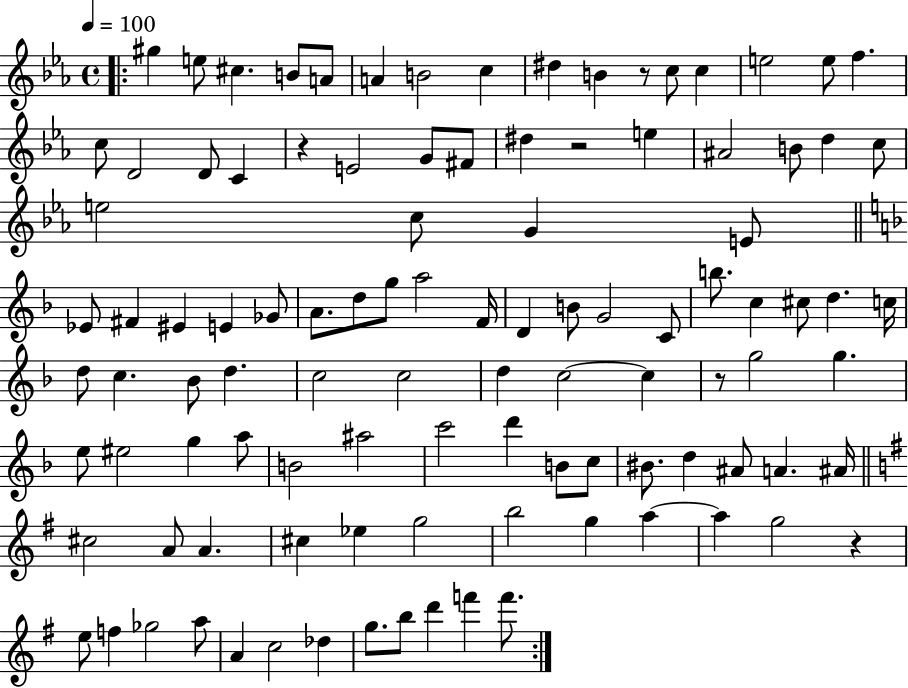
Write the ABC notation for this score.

X:1
T:
M:C
L:1/8
Q:1/4=100
K:Eb
|: ^g2 =e ^c3 =B =A | =A2 =B4 c2 | ^d2 =B2 z c c2 | =e4 =e f3 |
c D4 D C2 | z2 =E4 G ^F | ^d2 z4 =e2 | ^A4 =B d2 c |
=e4 c G2 =E ||
K:F
_E ^F2 ^E2 =E2 _G | A3/2 d g a4 F/2 | D2 =B G4 C | =b3/2 c2 ^c d3 =c/2 |
d c3 B d3 | c4 c4 | d2 c4- c2 | z g4 g3 |
e ^e4 g2 a | =B4 ^a4 | c'4 d'2 =B c | ^B3/2 d2 ^A =A3 ^A/2 ||
K:G
^c4 A A3 | ^c2 _e2 g4 | b4 g2 a2- | a2 g4 z2 |
e =f2 _g4 a | A2 c4 _d2 | g3/2 b d'2 =f'2 =f'3/2 :|